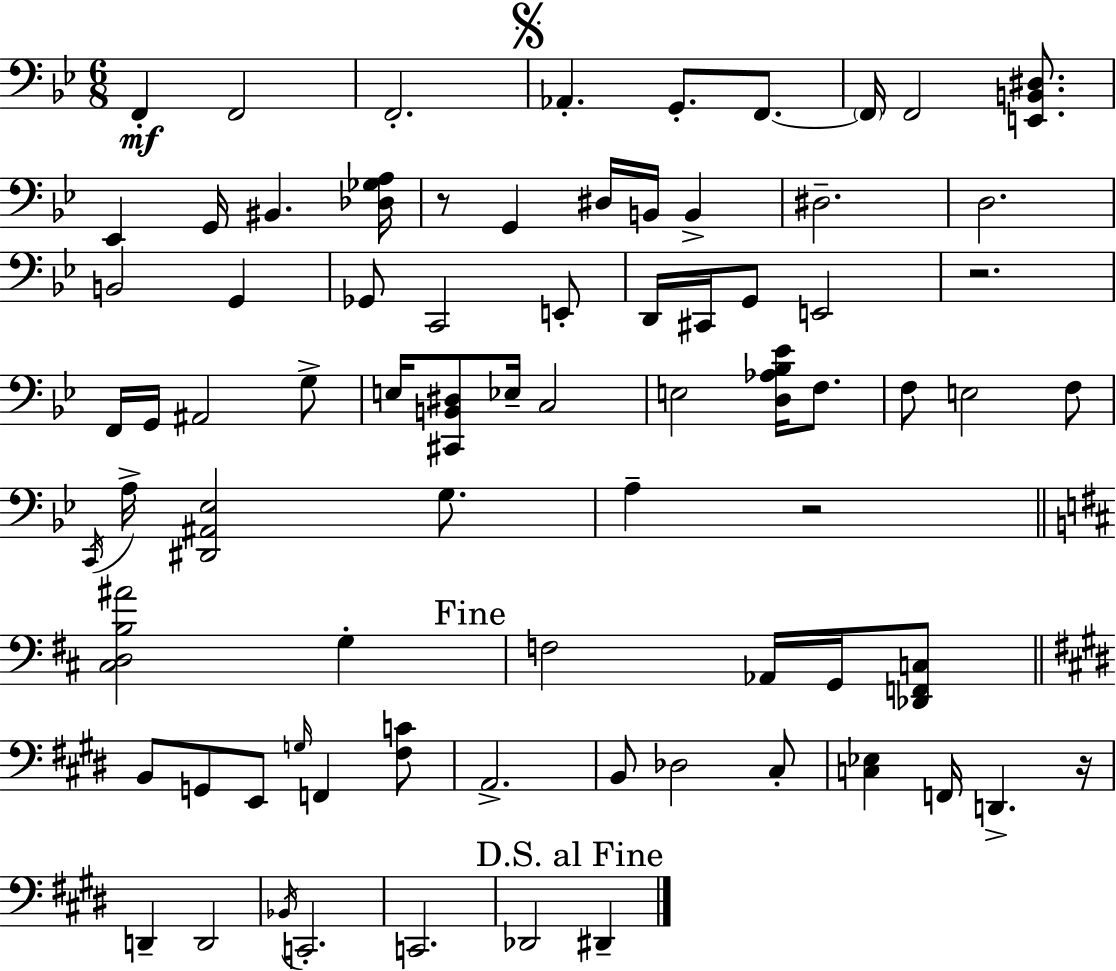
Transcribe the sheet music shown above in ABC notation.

X:1
T:
M:6/8
L:1/8
K:Gm clef=bass
!mf!.F,,2 F,,4 | .F,,6 !segno!| ._A,,3 .G,,3/2 F,,3/2- | F,,/2 F,,4 [=E,,=B,,^D,]3/2 |
E,,2 G,,/2 ^B,,3 [_D,_G,A,]/2 | z G,,2 ^D,/2 =B,,/2 !accent!=B,,2 | !tenuto!^D,6 | D,6 |
=B,,4 G,,2 | _G,, C,,4 .=E,, | D,,/2 ^C,,/2 G,, =E,,4 | z6 |
F,,/2 G,,/2 ^A,,4 !accent!G, | =E,/2 [^C,,=B,,^D,] !tenuto!_E,/2 =C,4 | =E,4 [D,_A,B,_E]/2 F,3/2 | F, =E,4 F, |
{/C,,/2} !accent!A,/2 [^D,,^A,,E,]4 G,3/2 | !tenuto!A,2 z4 ||
K:D clef=bass
[C,D,B,^A]4 .G,2 "^Fine"| =F,4 _A,,/2 G,,/2 [_D,,=F,,=C,] ||
K:E clef=bass
B,, =G,, E,, {=G,/2} =F,,2 [^F,=C] | !accent!A,,6 | B,, _D,4 .C, | [=C,_E,]2 =F,,/2 !accent!=D,,3 z/2 |
!tenuto!=D,,2 =D,,4 | {/_B,,/2} .=C,,6 | =C,,6 | _D,,4 !tenuto!^D,,2 "^D.S. al Fine"|]